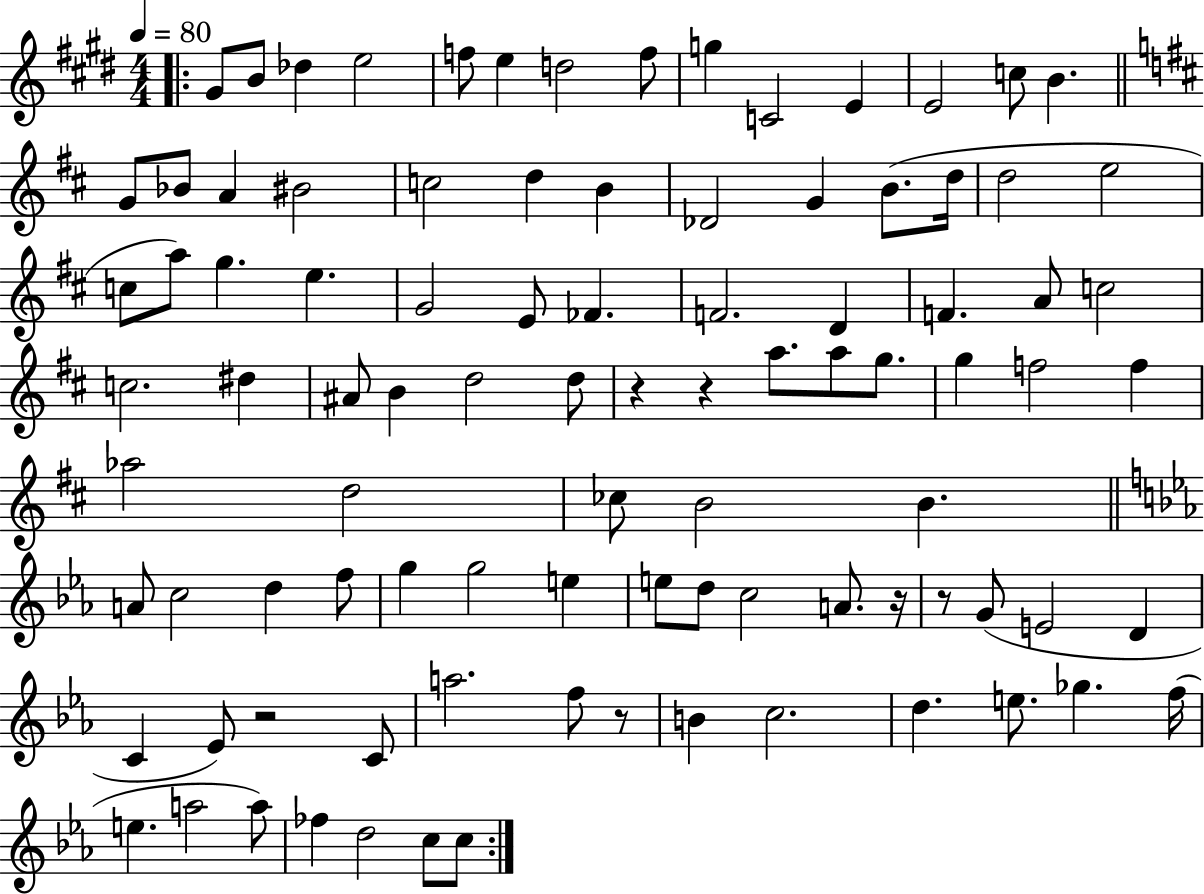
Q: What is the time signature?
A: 4/4